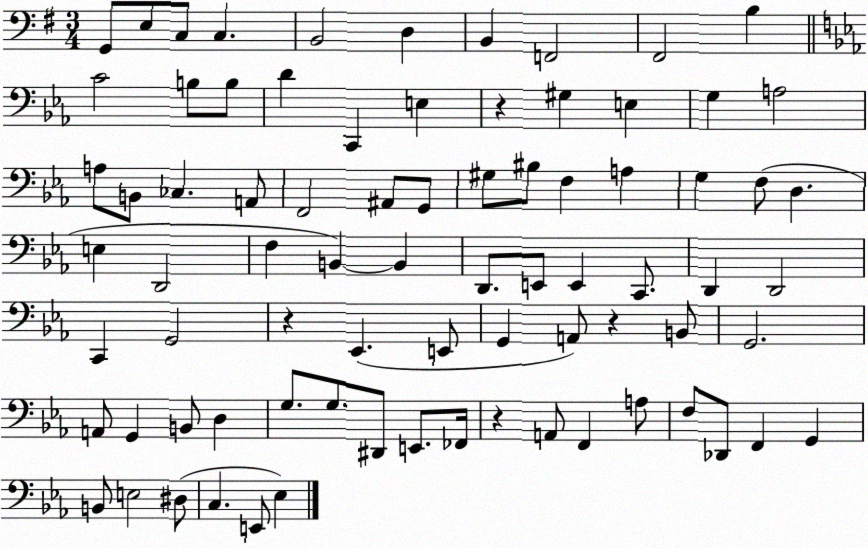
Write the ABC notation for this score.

X:1
T:
M:3/4
L:1/8
K:G clef=bass
G,, E, C, C,3 | B,,4 D,2 | B,,2 =F,,4 | F,,4 B,2 ||
K:Eb clef=bass
C4 =B, =B, | D2 C,,2 =E,2 | z2 ^G,2 =E,2 | G,2 =A,4 |
=A, =B,, _C,3 =A,, | F,,4 ^A,, G,, | ^G, ^B, F,2 =A,2 | G,2 (F, D,3 |
=E,2 D,,4 | F,2 =B,,2-) =B,,2 | D,,3/2 =E,, =E,,2 C,,3/2 | D,,2 D,,4 |
C,,2 G,,4 | z2 (E,,3 =E,, | G,,2 =A,,) z2 =B,, | G,,6 |
=A,, G,,2 =B,, D,2 | G,3/2 G,3/2 ^D,, =E,,3/2 _F,,/2 | z2 =A,, F,,2 =A, | F, _D,, F,,2 G,,2 |
=B,, =E,4 (^D, | C,3 =E,, _E,2) |]